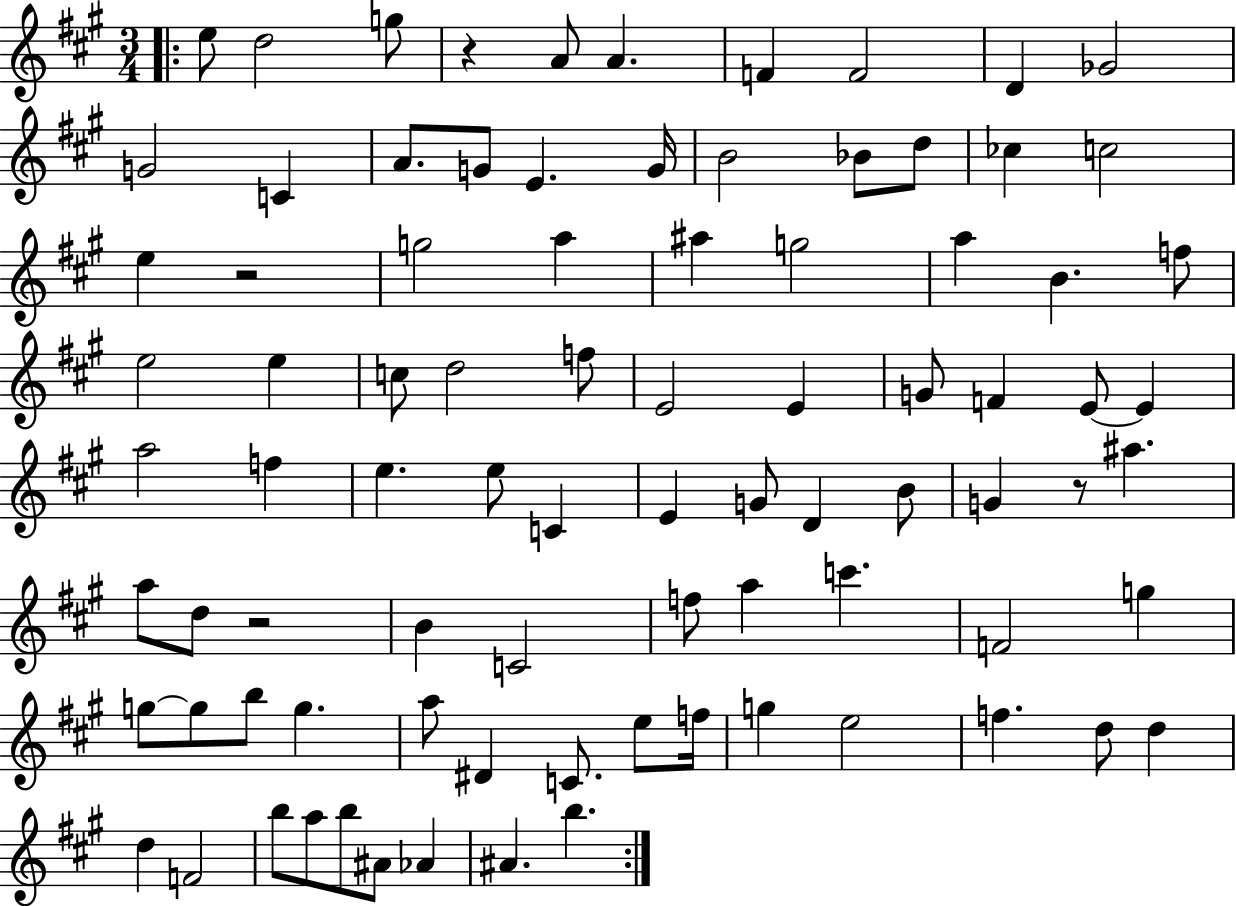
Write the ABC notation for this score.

X:1
T:
M:3/4
L:1/8
K:A
|: e d4 =g | z2 A A3 | =F2 =F4 | D2 _G4 |
=G4 =C2 | A3/2 =G E3 =G/2 | B4 _B d | _c2 =c4 |
e2 z4 | =g4 a2 | ^a2 =g4 | a2 B3 =f |
e4 e2 | =c d4 =f | E4 E2 | =G =F2 E- E2 |
a4 =f2 | e3 e =C2 | E2 =G D2 B | =G2 z ^a3 |
a d z4 | B2 =C4 | =f a2 =c'3 | =F4 =g2 |
=g- =g b =g3 | a ^D2 =C3/2 e =f/2 | =g2 e4 | =f3 d d2 |
d2 =F4 | b a b ^A _A2 | ^A3 b3 :|